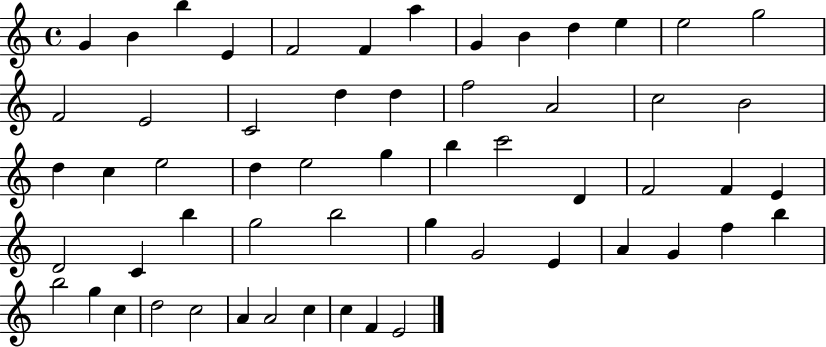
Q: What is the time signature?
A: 4/4